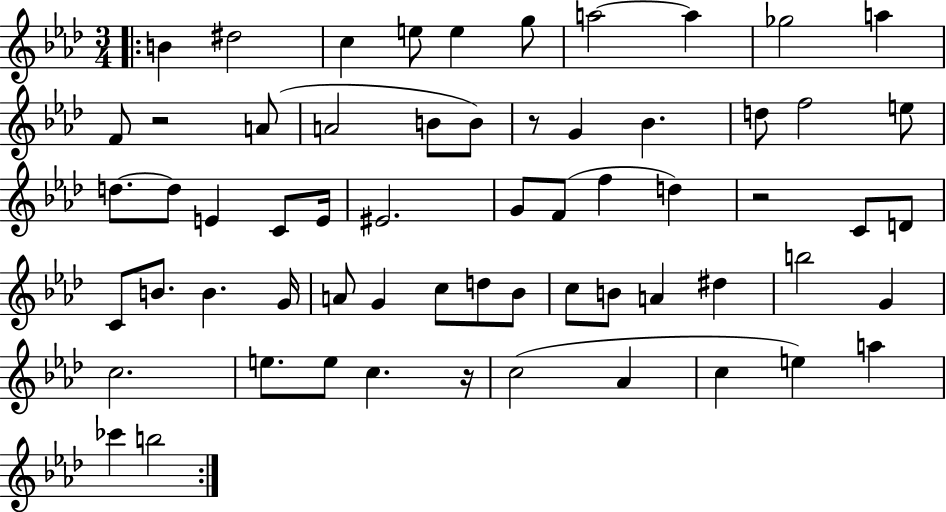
B4/q D#5/h C5/q E5/e E5/q G5/e A5/h A5/q Gb5/h A5/q F4/e R/h A4/e A4/h B4/e B4/e R/e G4/q Bb4/q. D5/e F5/h E5/e D5/e. D5/e E4/q C4/e E4/s E#4/h. G4/e F4/e F5/q D5/q R/h C4/e D4/e C4/e B4/e. B4/q. G4/s A4/e G4/q C5/e D5/e Bb4/e C5/e B4/e A4/q D#5/q B5/h G4/q C5/h. E5/e. E5/e C5/q. R/s C5/h Ab4/q C5/q E5/q A5/q Cb6/q B5/h